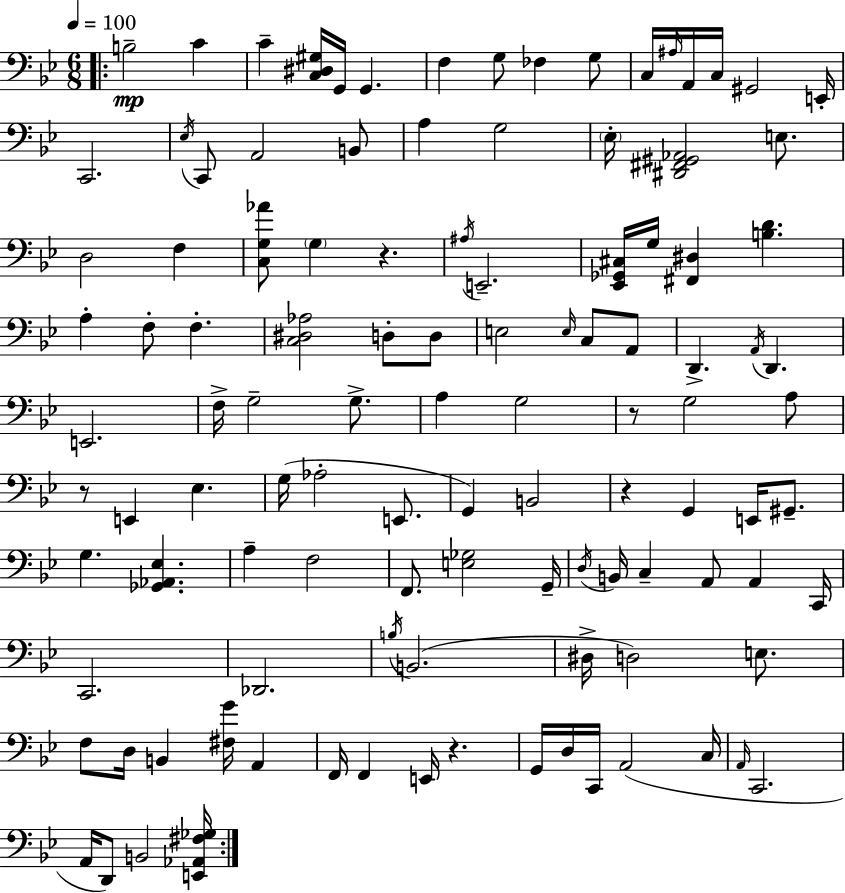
X:1
T:
M:6/8
L:1/8
Q:1/4=100
K:Gm clef=bass
|: !mp!!tenuto!=B,4 C2 | !tenuto!C2 [C,^D,^G,]/2 =G,,/2 =G,,3 | F,2 G, _F,2 G, | C,/2 {^A,/2} =A,,/2 C,/2 ^G,,4 .=E,,/2 |
C,,6 | {/E,/2} C,, A,,4 =B,, | A,2 G,4 | .E,/2 [^D,,^F,,^G,,_A,,]4 =E,3/2 |
D,4 F,2 | [C,G,_A] G,2 z3 | {/^A,/2} !tenuto!=E,,6 | [E,,_G,,^C,]/2 =G,/2 [^F,,^D,]2 [=B,=D]3 |
.A,2 .F, .F,3 | [C,^D,_A,]4 .=D, =D, | =E,4 {=E,/2} C, A,, | !accent!D,,3 {/A,,/2} D,,3 |
=E,,6 | !accent!F,/2 !tenuto!G,4 !accent!G,3/2 | A,2 G,4 | z G,4 A, |
z =E,,2 _E,3 | (G,/2 ._A,4 =E,,3/2 | G,,2) =B,,4 | z2 G,,2 =E,,/2 !tenuto!^G,,3/2 |
G,3 [_G,,_A,,E,]3 | !tenuto!A,2 F,4 | F,,3/2 [=E,_G,]4 !tenuto!=G,,/2 | {/D,/2} =B,,/2 !tenuto!C,2 A,, A,,2 C,,/2 |
C,,6 | _D,,6 | {/=B,/2} (=B,,6 | !accent!^D,/2 =D,4) =E,3/2 |
F, D,/2 =B,,2 [^F,G]/2 A,,2 | F,,/2 F,,2 =E,,/2 z3 | G,,/2 D,/2 C,,/2 (A,,4 C,/2 | {A,,/2} C,,6 |
A,,/2 D,,) =B,,4 [=E,,_A,,^F,_G,]/2 :|